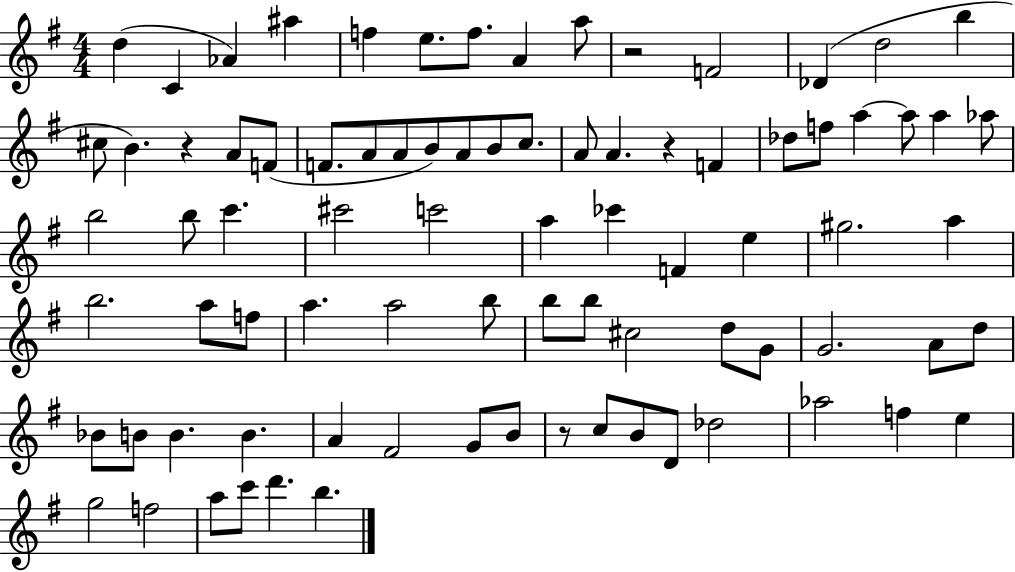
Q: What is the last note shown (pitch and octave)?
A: B5